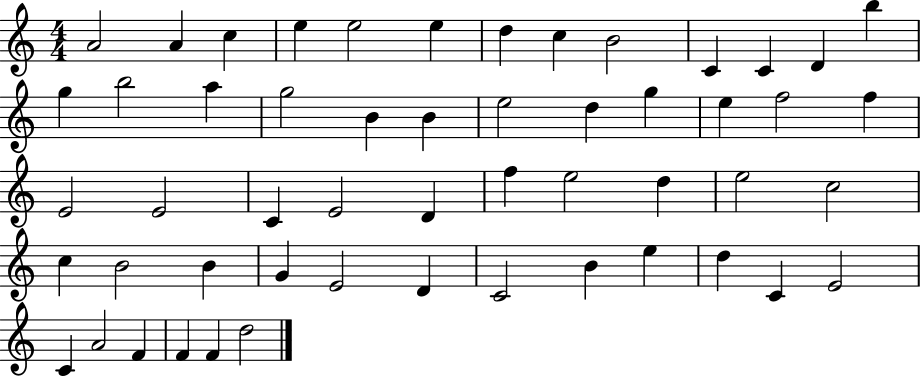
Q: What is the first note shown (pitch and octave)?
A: A4